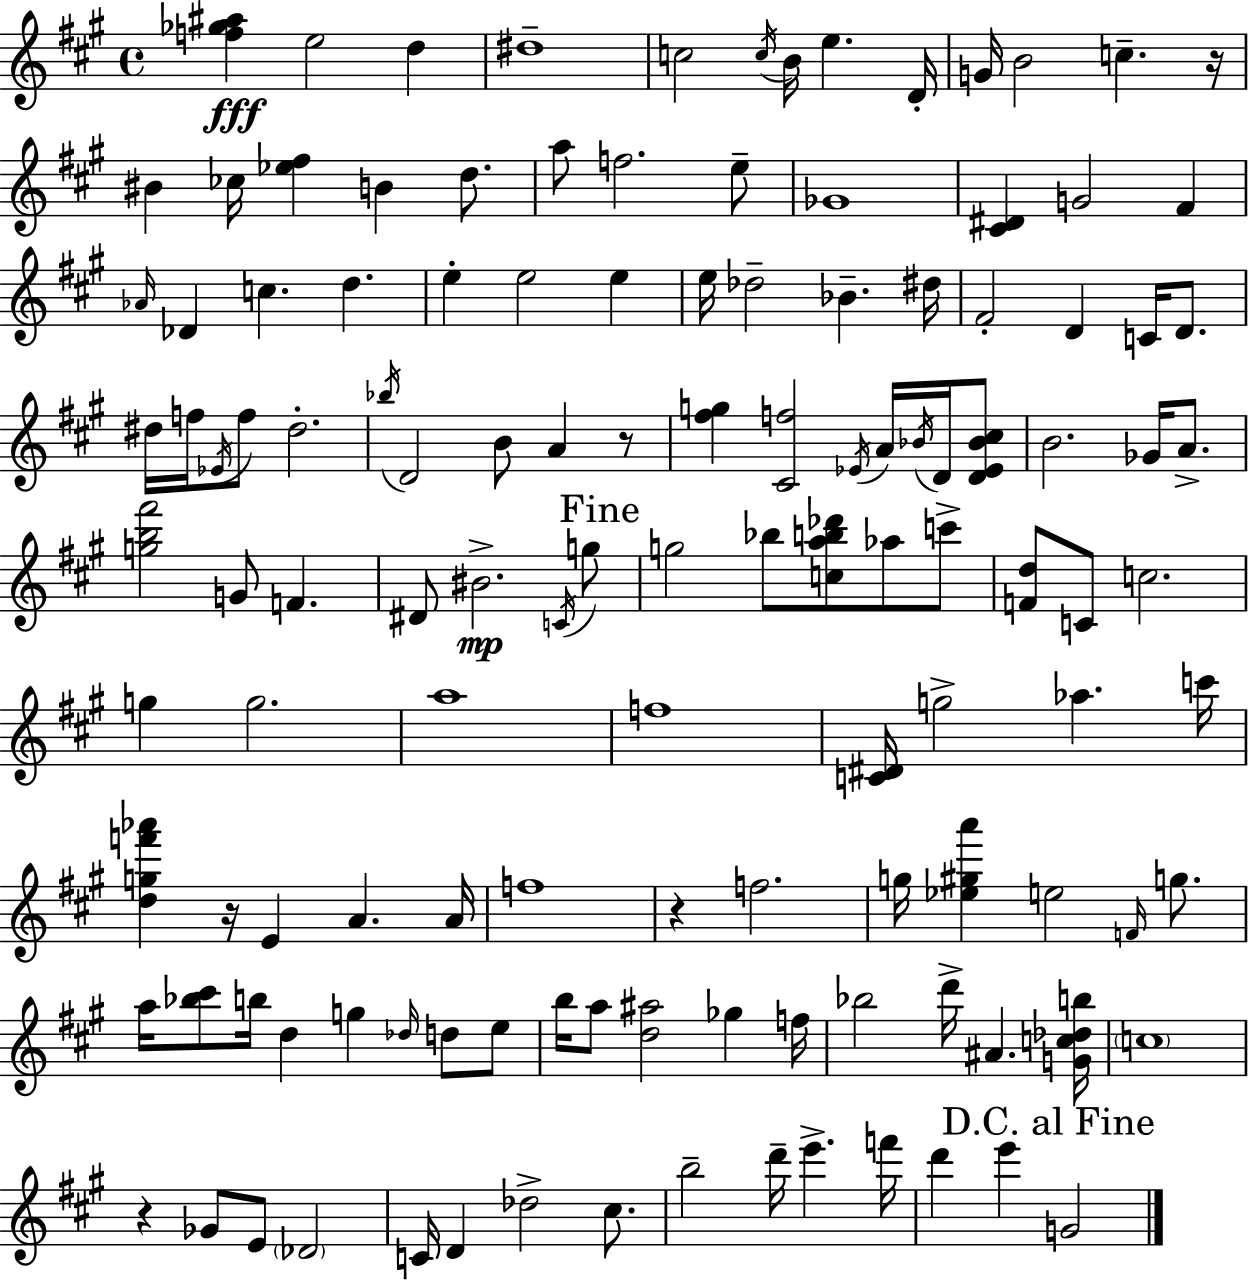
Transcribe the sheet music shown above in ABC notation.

X:1
T:
M:C
L:1/8
K:A
!fff![=f_g^a]2 e4 d2 | !tenuto!^d8 | =c4 {/=c/2} B/2 e3 .D/2 | =G/2 B4 !tenuto!=c3 z/2 |
^B2 _c/2 [_ef]2 =B2 d3/2 | a =f6 !tenuto!e | _G8 | [C^D]2 =G4 F2 |
{_A/2} _D2 =c3 =d3 | .e2 e4 e2 | e/2 !tenuto!_d4 !tenuto!_B3 ^d/2 | .F4 D2 =C/2 D3/2 |
^d/2 =f/2 {/_E/2} =f .^d6 | {/_b/2} D4 =B A2 z | [f=g]2 [C=f]4 {/_E/2} A/2 {/_B/2} D/2 [D_E_Bc] | B6 _G/2 !accent!A3/2 |
[=gbf']4 =G =F3 | ^D !mp!!accent!^B6 {/=C/2} =g "^Fine"| =g4 _b [=ca=b_d'] _a !accent!=c' | [=Fd] =C =c6 |
=g2 =g6 | a8 | =f8 | [=C^D]/2 !accent!=g4 _a3 =c'/2 |
[d=g=f'_a']2 z/2 E2 =A3 =A/2 | =f8 | z2 =f6 | =g/2 [_e^ga']2 =e4 {=F/2} =g3/2 |
a/2 [_bc'] =b/2 d2 =g2 {_d/2} =d e | b/2 a [d^a]4 _g2 =f/2 | _b4 !accent!d'/2 ^A3 [=G=c_d=b]/2 | =c8 |
z2 _G E _D4 | =C/2 D2 !accent!_d4 ^c3/2 | !tenuto!b4 !tenuto!d'/2 !accent!e'3 =f'/2 | d'2 e'2 =G4 "^D.C. al Fine"|]